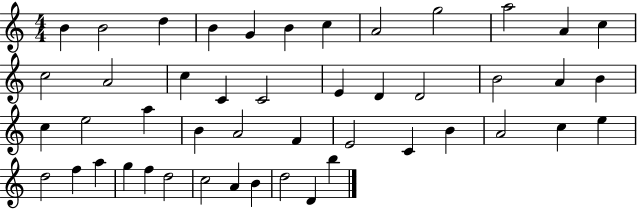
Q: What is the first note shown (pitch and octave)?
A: B4